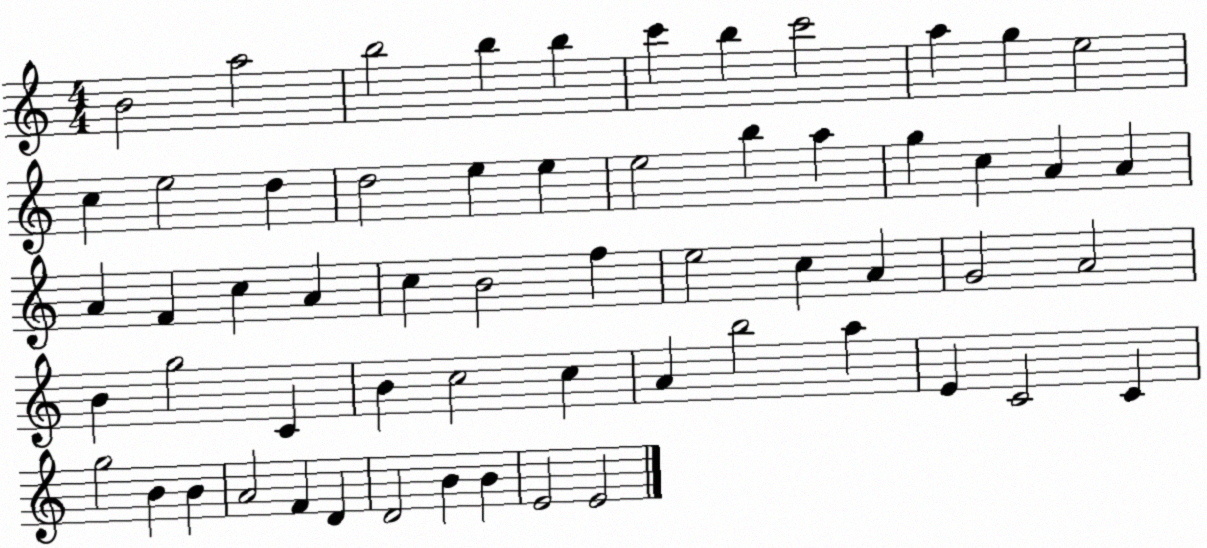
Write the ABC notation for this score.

X:1
T:
M:4/4
L:1/8
K:C
B4 a4 | b4 b2 b2 | c'2 b2 c'4 | a2 g2 e4 |
c2 e4 d2 | d4 e2 e2 | e4 b2 a2 | g2 c2 A2 A2 |
A2 F2 c2 A2 | c2 B4 f2 | e4 c2 A2 | G4 A4 |
B2 g4 C2 | B2 c4 c2 | A2 b4 a2 | E2 C4 C2 |
g4 B2 B2 | A4 F2 D2 | D4 B2 B2 | E4 E4 |]